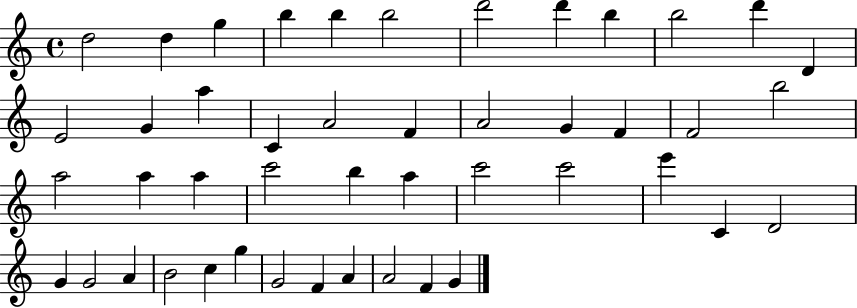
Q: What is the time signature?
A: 4/4